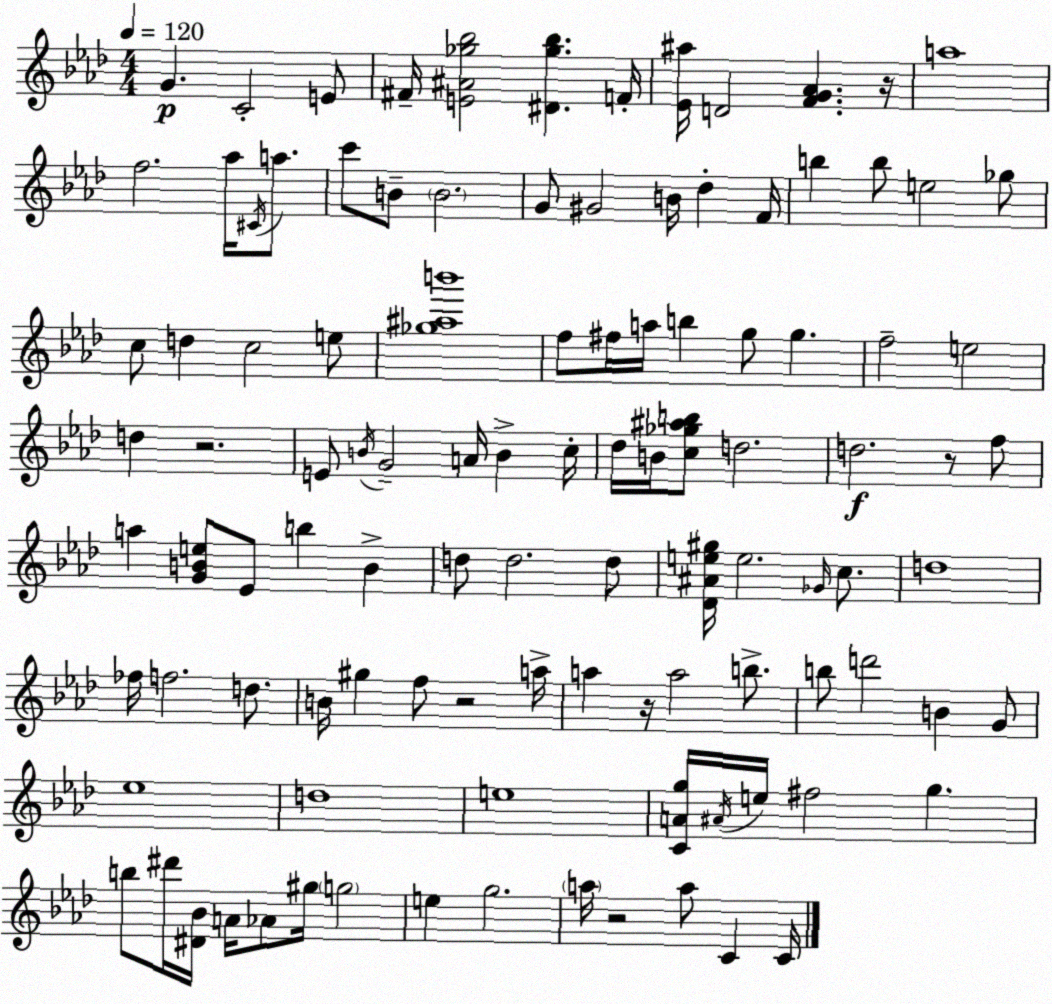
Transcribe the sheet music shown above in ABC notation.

X:1
T:
M:4/4
L:1/8
Q:1/4=120
K:Fm
!p!G3 .C4 =E | !tenuto!^F/2 [=E^A_gb]4 [^D_gb]3 .=F/2 | [E^a]/2 =D4 [FG_A]3 z/2 | =a8 |
f6 a/2 {/^C/2} =a3/2 | c' !tenuto!=B =B6 | G ^G4 =B/2 .d2 F/2 | =b2 =b =e4 _g |
c =d2 c4 =e | [_g^a=b']8 | f ^f/2 =a/2 =b2 g g3 | !tenuto!f4 =e4 |
=d2 z6 | =E {/=B/2} !tenuto!G4 =A/2 !accent!=B2 .c/2 | d/2 =B/2 [c_g^a=b] =d6 | !f!=d6 z f |
=a2 [G=B=e] _E =b2 !accent!=B2 | =d =d6 =d | [D^A=e^g]/2 =e6 {_G/2} c3/2 | =d8 |
_f/2 =f6 =d3/2 | =B/2 ^g2 f z4 !accent!=a/2 | =a2 z/2 =a4 !accent!=b3/2 | =b =d'4 =B2 G |
e8 | =d8 | =e8 | [C=Ag]/2 {/^A/2} =e/2 ^f4 g3 |
=b ^d'/2 [^D_B]/2 =A/2 _A ^g/2 =g4 | =e2 g6 | =a/2 z4 =a C2 C/2 |]